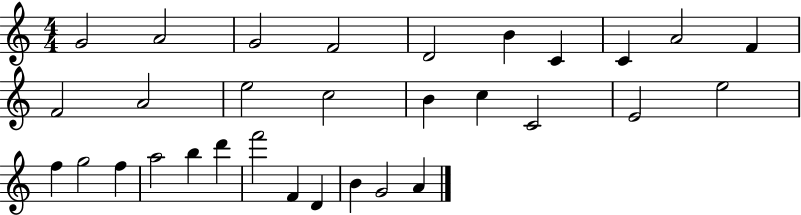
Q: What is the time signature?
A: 4/4